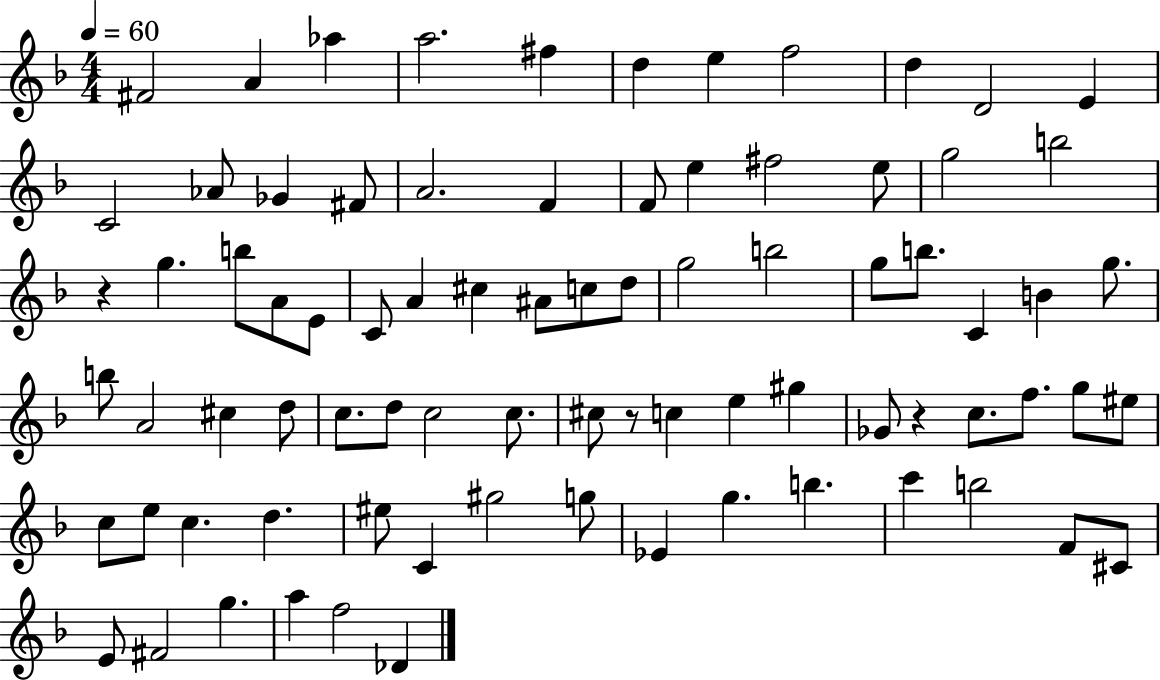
F#4/h A4/q Ab5/q A5/h. F#5/q D5/q E5/q F5/h D5/q D4/h E4/q C4/h Ab4/e Gb4/q F#4/e A4/h. F4/q F4/e E5/q F#5/h E5/e G5/h B5/h R/q G5/q. B5/e A4/e E4/e C4/e A4/q C#5/q A#4/e C5/e D5/e G5/h B5/h G5/e B5/e. C4/q B4/q G5/e. B5/e A4/h C#5/q D5/e C5/e. D5/e C5/h C5/e. C#5/e R/e C5/q E5/q G#5/q Gb4/e R/q C5/e. F5/e. G5/e E#5/e C5/e E5/e C5/q. D5/q. E#5/e C4/q G#5/h G5/e Eb4/q G5/q. B5/q. C6/q B5/h F4/e C#4/e E4/e F#4/h G5/q. A5/q F5/h Db4/q